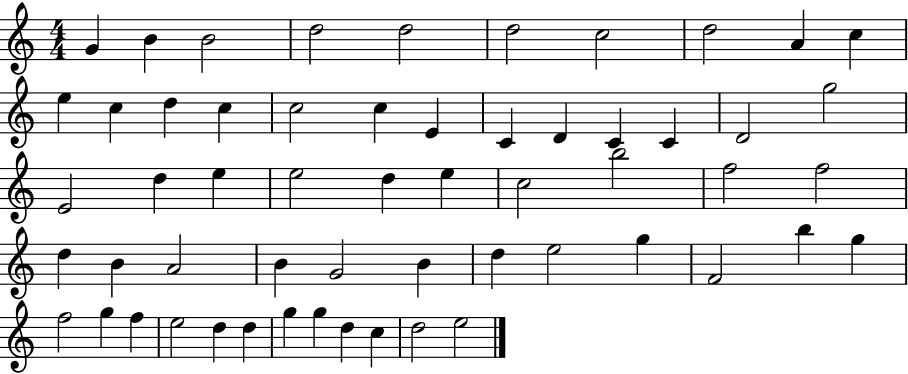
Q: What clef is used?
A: treble